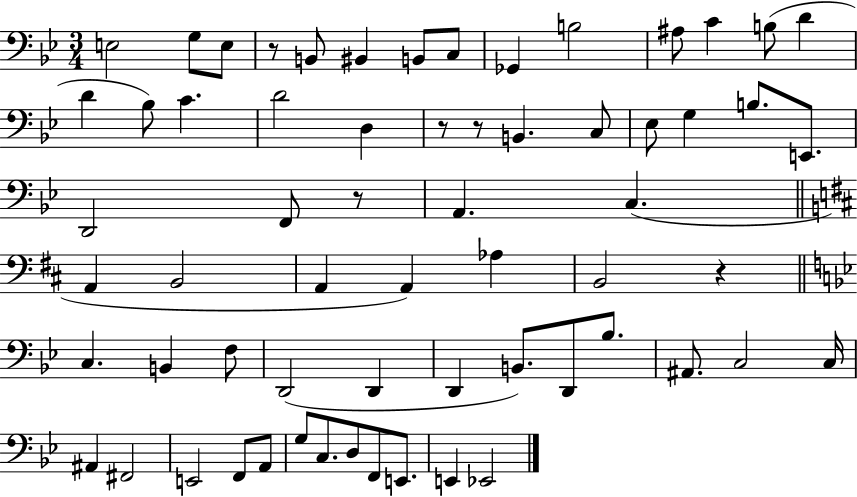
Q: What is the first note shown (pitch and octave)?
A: E3